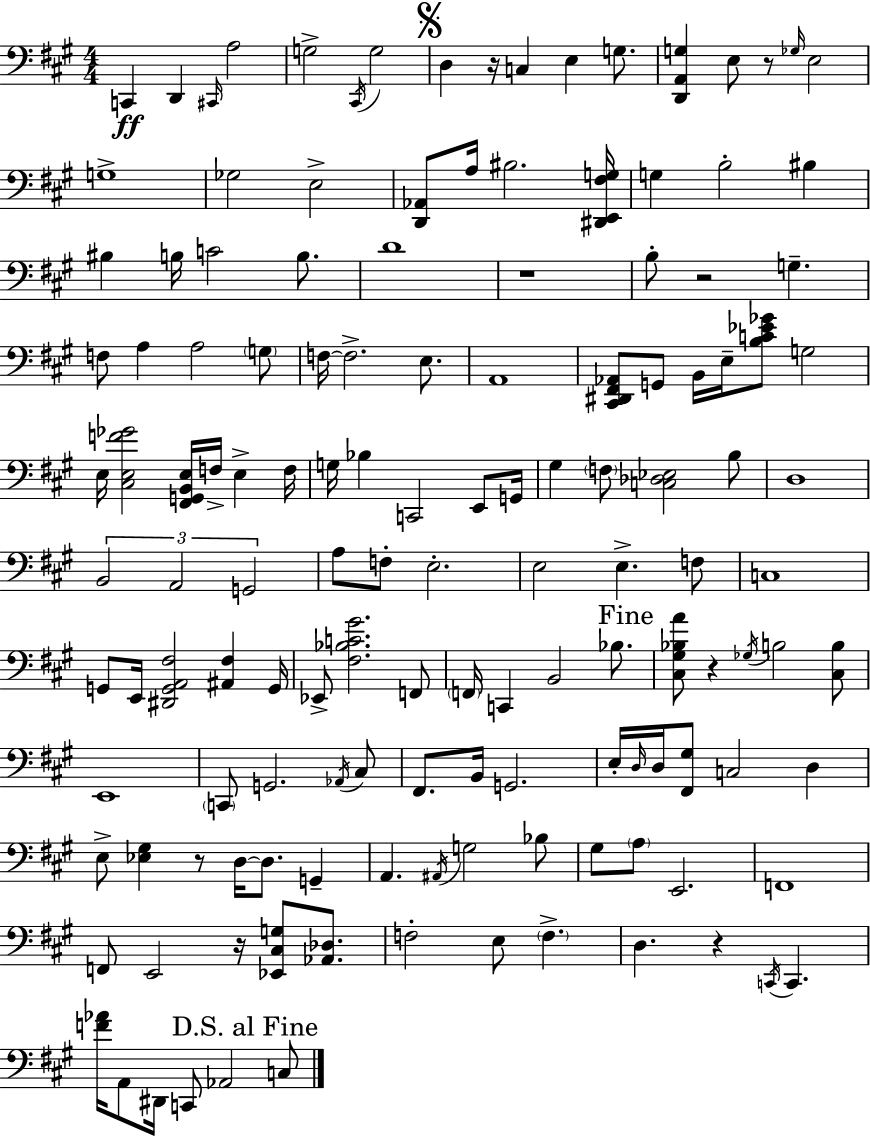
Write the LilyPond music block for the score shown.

{
  \clef bass
  \numericTimeSignature
  \time 4/4
  \key a \major
  c,4\ff d,4 \grace { cis,16 } a2 | g2-> \acciaccatura { cis,16 } g2 | \mark \markup { \musicglyph "scripts.segno" } d4 r16 c4 e4 g8. | <d, a, g>4 e8 r8 \grace { ges16 } e2 | \break g1-> | ges2 e2-> | <d, aes,>8 a16 bis2. <dis, e, fis g>16 | g4 b2-. bis4 | \break bis4 b16 c'2 b8. | d'1 | r1 | b8-. r2 g4.-- | \break f8 a4 a2 \parenthesize g8 | f16~ f2.-> e8. | a,1 | <cis, dis, fis, aes,>8 g,8 b,16 e16-- <b c' ees' ges'>8 g2 | \break e16 <cis e f' ges'>2 <fis, g, b, e>16 f16-> e4-> f16 | g16 bes4 c,2 e,8 g,16 | gis4 \parenthesize f8 <c des ees>2 b8 | d1 | \break \tuplet 3/2 { b,2 a,2 g,2 } | a8 f8-. e2.-. | e2 e4.-> f8 | c1 | \break g,8 e,16 <dis, g, a, fis>2 <ais, fis>4 g,16 | ees,8-> <fis bes c' gis'>2. f,8 | \parenthesize f,16 c,4 b,2 bes8. | \once \override Score.RehearsalMark.break-visibility = #begin-of-line-invisible \once \override Score.RehearsalMark.self-alignment-X = #RIGHT \mark "Fine" <cis gis bes a'>8 r4 \acciaccatura { ges16 } b2 <cis b>8 | \break e,1 | \parenthesize c,8 g,2. \acciaccatura { aes,16 } cis8 | fis,8. b,16 g,2. | e16-. \grace { d16 } d16 <fis, gis>8 c2 d4 | \break e8-> <ees gis>4 r8 d16~ d8. g,4-- | a,4. \acciaccatura { ais,16 } g2 bes8 | gis8 \parenthesize a8 e,2. | f,1 | \break f,8 e,2 r16 <ees, cis g>8 <aes, des>8. | f2-. e8 \parenthesize f4.-> | d4. r4 \acciaccatura { c,16 } c,4. | <f' aes'>16 a,8 dis,16 c,8 aes,2 c8 | \break \once \override Score.RehearsalMark.break-visibility = #begin-of-line-invisible \once \override Score.RehearsalMark.self-alignment-X = #RIGHT \mark "D.S. al Fine" \bar "|."
}